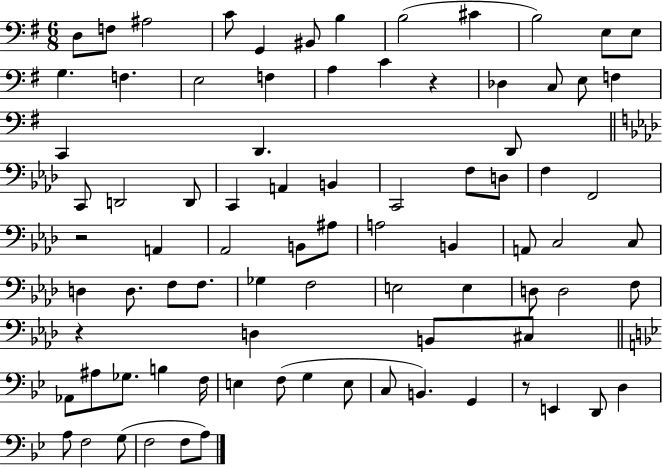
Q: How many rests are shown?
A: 4